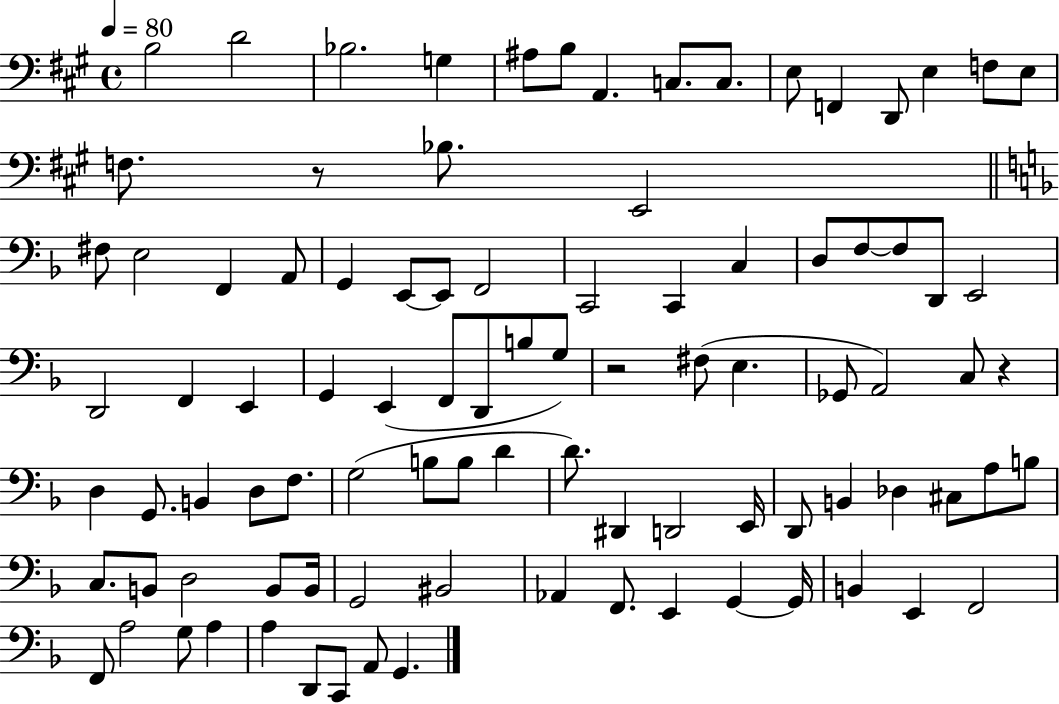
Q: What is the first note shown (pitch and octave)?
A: B3